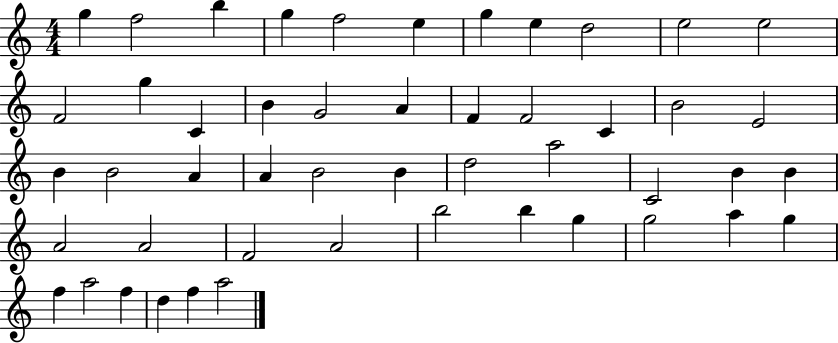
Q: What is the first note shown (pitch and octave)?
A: G5